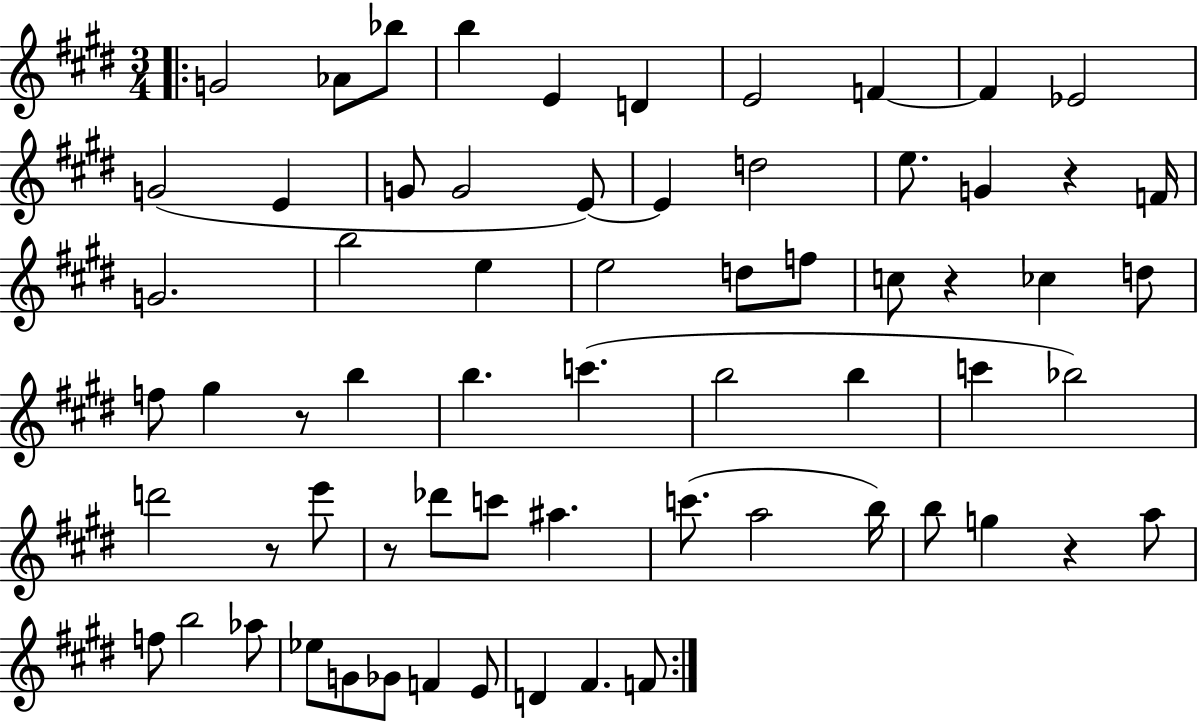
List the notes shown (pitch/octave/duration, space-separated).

G4/h Ab4/e Bb5/e B5/q E4/q D4/q E4/h F4/q F4/q Eb4/h G4/h E4/q G4/e G4/h E4/e E4/q D5/h E5/e. G4/q R/q F4/s G4/h. B5/h E5/q E5/h D5/e F5/e C5/e R/q Cb5/q D5/e F5/e G#5/q R/e B5/q B5/q. C6/q. B5/h B5/q C6/q Bb5/h D6/h R/e E6/e R/e Db6/e C6/e A#5/q. C6/e. A5/h B5/s B5/e G5/q R/q A5/e F5/e B5/h Ab5/e Eb5/e G4/e Gb4/e F4/q E4/e D4/q F#4/q. F4/e